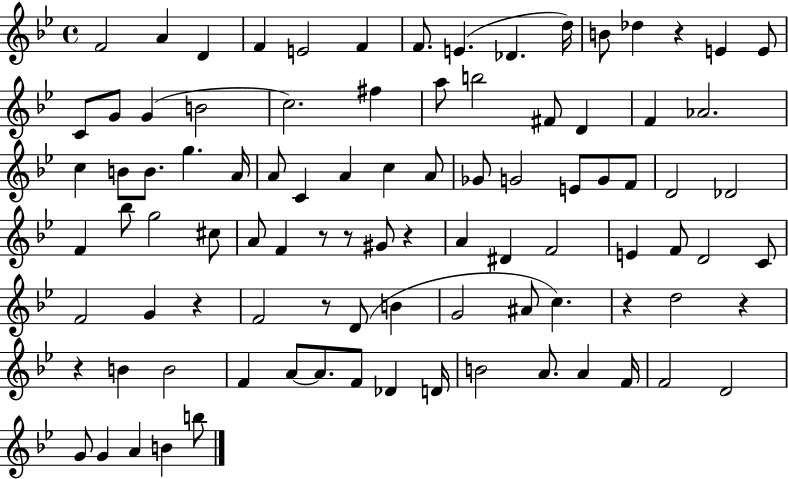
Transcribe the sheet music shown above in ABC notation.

X:1
T:
M:C
L:1/8
K:Bb
F4 A2 D2 | F2 =E4 F2 | F3/2 (=E3 _D3 =d/2) | =B _d2 z2 =E2 =E |
C G (G2 =B4 | c6) ^f2 | a =b4 ^F D2 | F2 _A6 |
c2 =B =B3/2 g3 A/2 | A C2 A2 c2 A | _G =G4 =E =G F | D4 _D4 |
F2 b g4 ^c | A F2 z z ^G z2 | A2 ^D2 F4 | =E2 F D4 C |
F4 G2 z2 | F4 z (D =B2 | G4 ^A c3) | z2 d4 z2 |
z2 =B2 =B4 | F2 A- A3/2 F _D2 =D/2 | =B4 A3/2 A2 F/2 | F4 D4 |
G G2 A2 =B2 =b |]